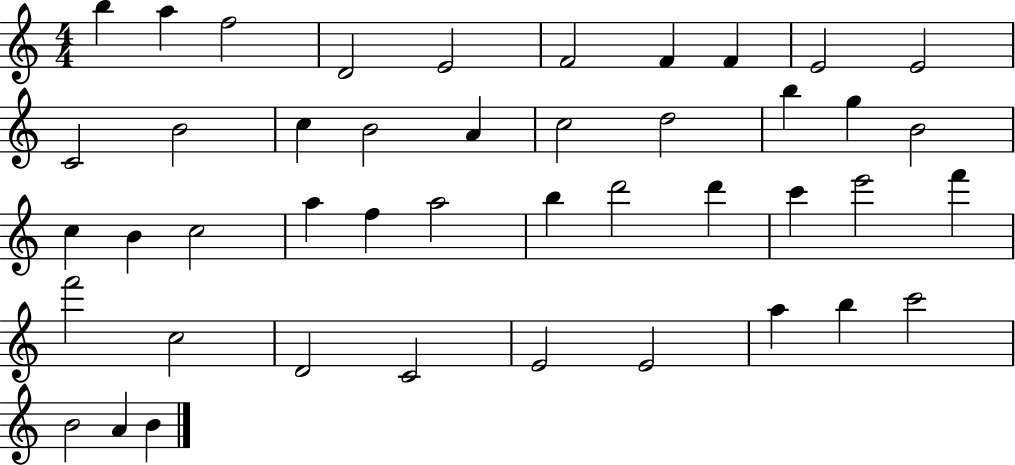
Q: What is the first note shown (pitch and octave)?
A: B5